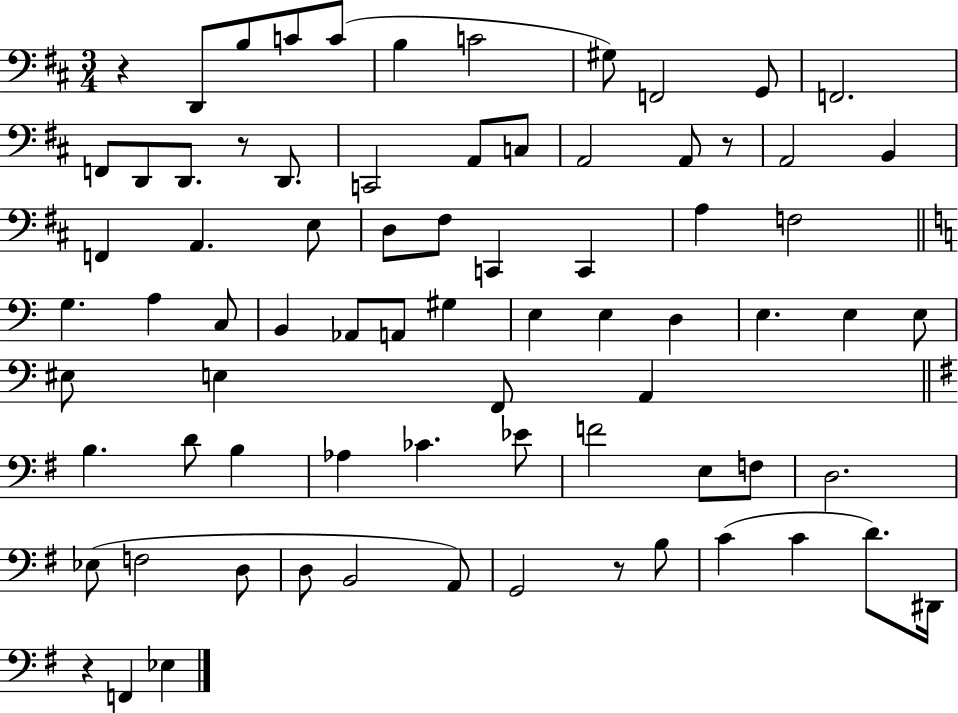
{
  \clef bass
  \numericTimeSignature
  \time 3/4
  \key d \major
  r4 d,8 b8 c'8 c'8( | b4 c'2 | gis8) f,2 g,8 | f,2. | \break f,8 d,8 d,8. r8 d,8. | c,2 a,8 c8 | a,2 a,8 r8 | a,2 b,4 | \break f,4 a,4. e8 | d8 fis8 c,4 c,4 | a4 f2 | \bar "||" \break \key c \major g4. a4 c8 | b,4 aes,8 a,8 gis4 | e4 e4 d4 | e4. e4 e8 | \break eis8 e4 f,8 a,4 | \bar "||" \break \key g \major b4. d'8 b4 | aes4 ces'4. ees'8 | f'2 e8 f8 | d2. | \break ees8( f2 d8 | d8 b,2 a,8) | g,2 r8 b8 | c'4( c'4 d'8.) dis,16 | \break r4 f,4 ees4 | \bar "|."
}